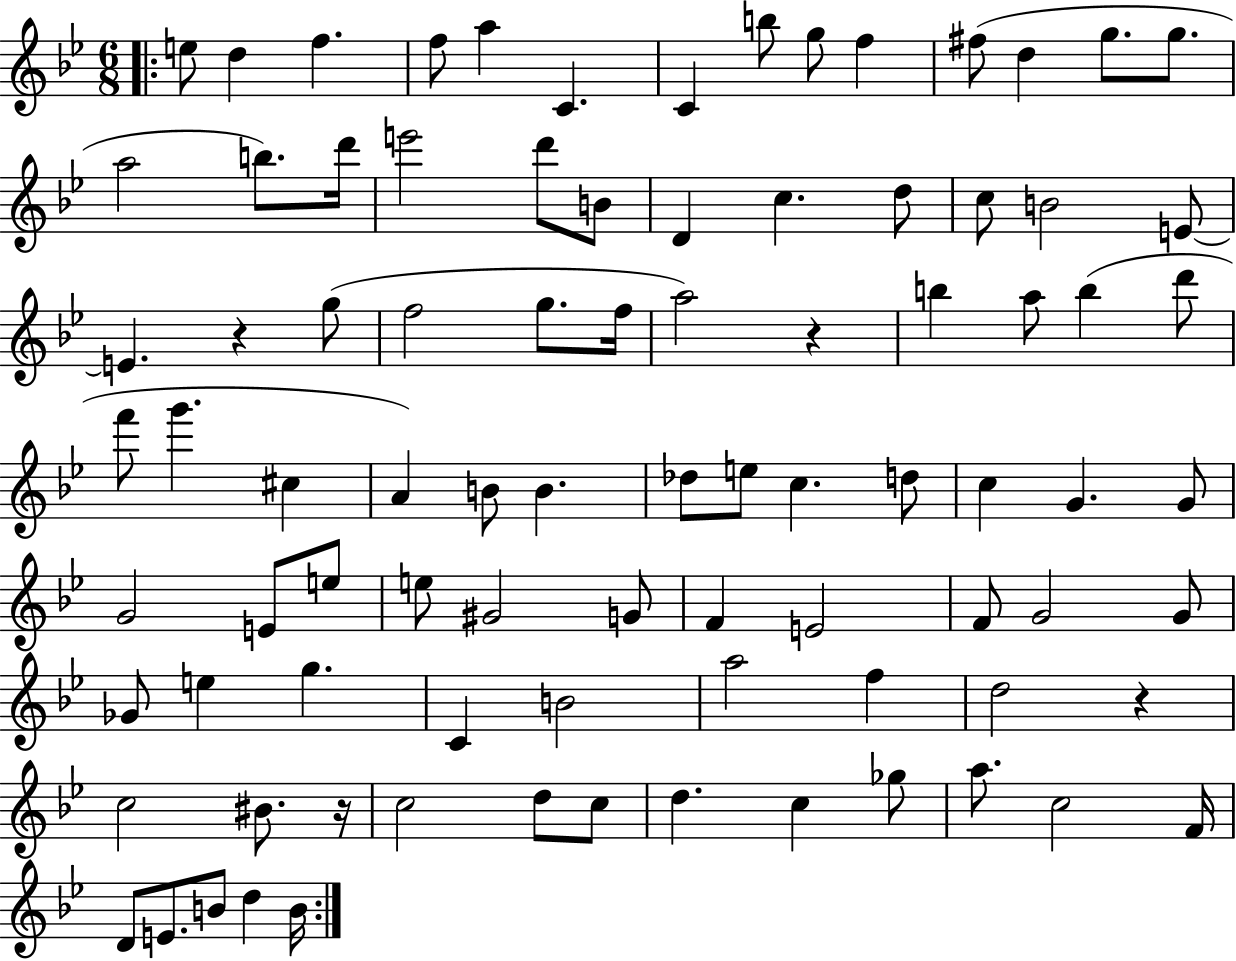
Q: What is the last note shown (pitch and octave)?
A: B4